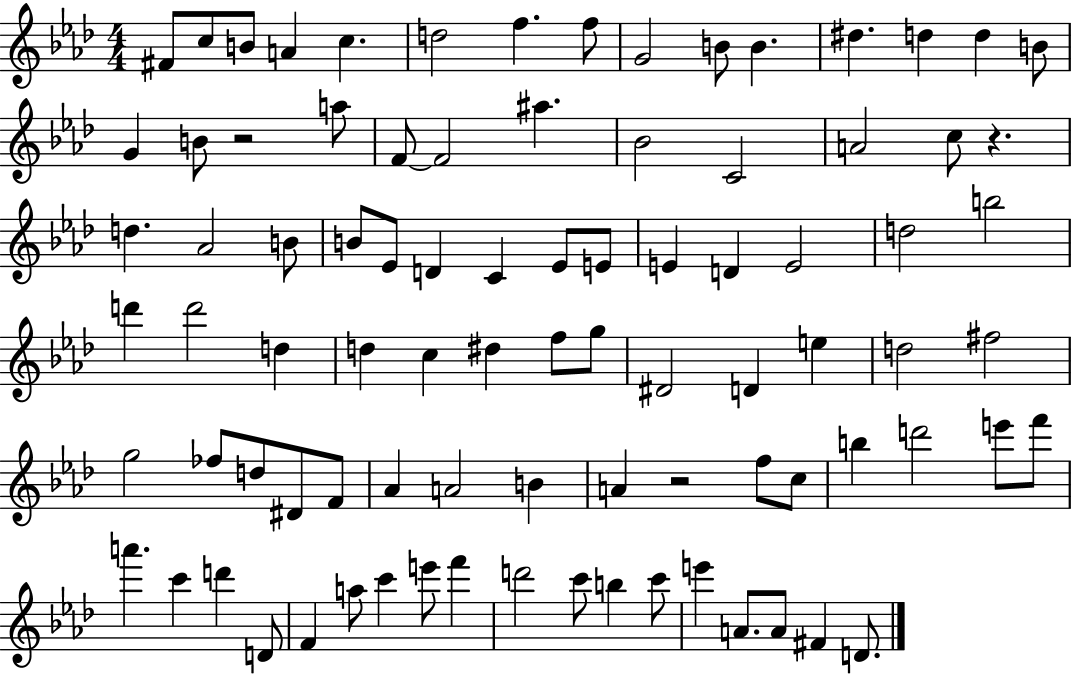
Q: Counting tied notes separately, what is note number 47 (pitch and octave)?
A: G5